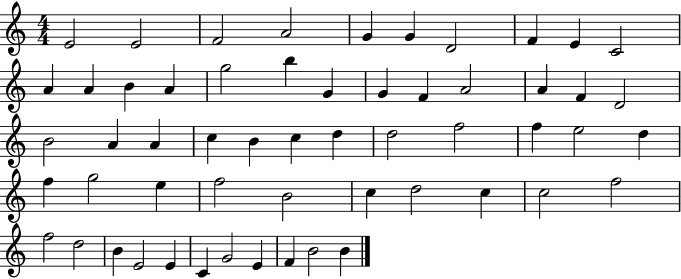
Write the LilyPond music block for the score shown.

{
  \clef treble
  \numericTimeSignature
  \time 4/4
  \key c \major
  e'2 e'2 | f'2 a'2 | g'4 g'4 d'2 | f'4 e'4 c'2 | \break a'4 a'4 b'4 a'4 | g''2 b''4 g'4 | g'4 f'4 a'2 | a'4 f'4 d'2 | \break b'2 a'4 a'4 | c''4 b'4 c''4 d''4 | d''2 f''2 | f''4 e''2 d''4 | \break f''4 g''2 e''4 | f''2 b'2 | c''4 d''2 c''4 | c''2 f''2 | \break f''2 d''2 | b'4 e'2 e'4 | c'4 g'2 e'4 | f'4 b'2 b'4 | \break \bar "|."
}